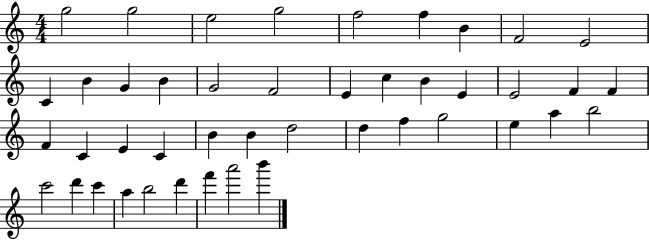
{
  \clef treble
  \numericTimeSignature
  \time 4/4
  \key c \major
  g''2 g''2 | e''2 g''2 | f''2 f''4 b'4 | f'2 e'2 | \break c'4 b'4 g'4 b'4 | g'2 f'2 | e'4 c''4 b'4 e'4 | e'2 f'4 f'4 | \break f'4 c'4 e'4 c'4 | b'4 b'4 d''2 | d''4 f''4 g''2 | e''4 a''4 b''2 | \break c'''2 d'''4 c'''4 | a''4 b''2 d'''4 | f'''4 a'''2 b'''4 | \bar "|."
}